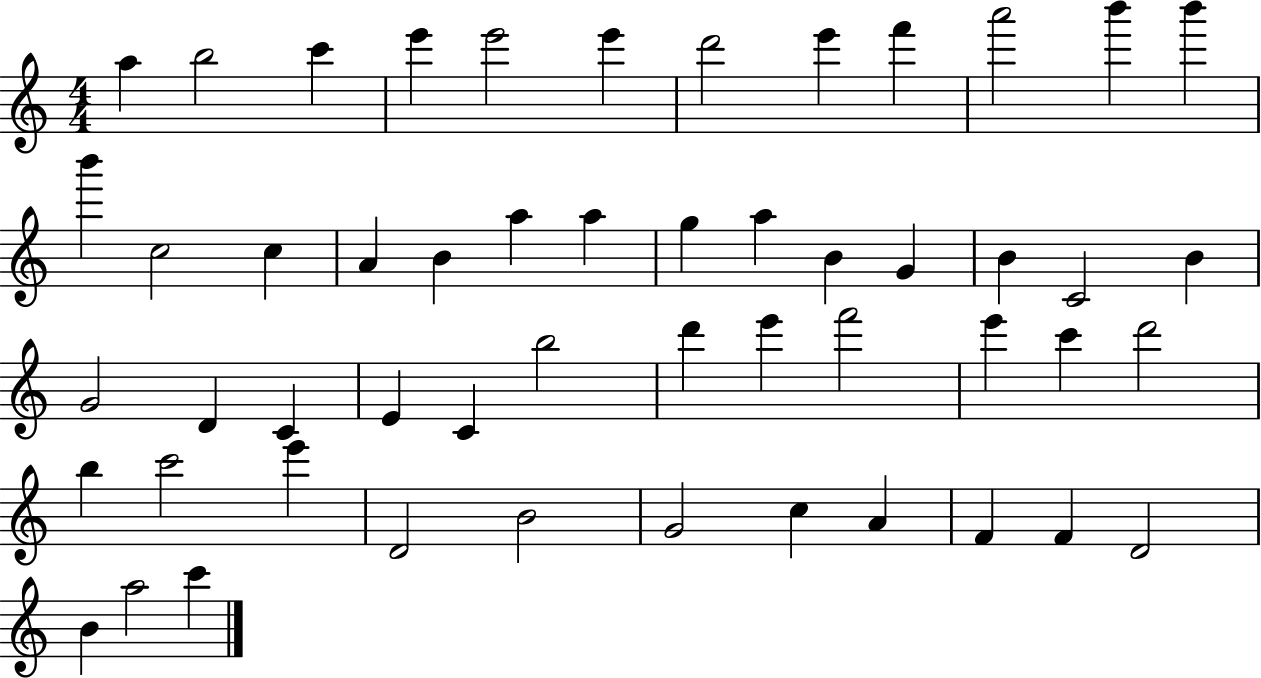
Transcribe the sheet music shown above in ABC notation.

X:1
T:
M:4/4
L:1/8
K:C
a2 b4 c'2 | e'2 e'4 e'2 | d'4 e'2 f'2 | a'4 b'2 b'2 |
b'2 c4 c2 | A2 B2 a2 a2 | g2 a2 B2 G2 | B2 C4 B2 |
G4 D2 C2 | E2 C2 b4 | d'2 e'2 f'4 | e'2 c'2 d'4 |
b2 c'4 e'2 | D4 B4 | G4 c2 A2 | F2 F2 D4 |
B2 a4 c'2 |]